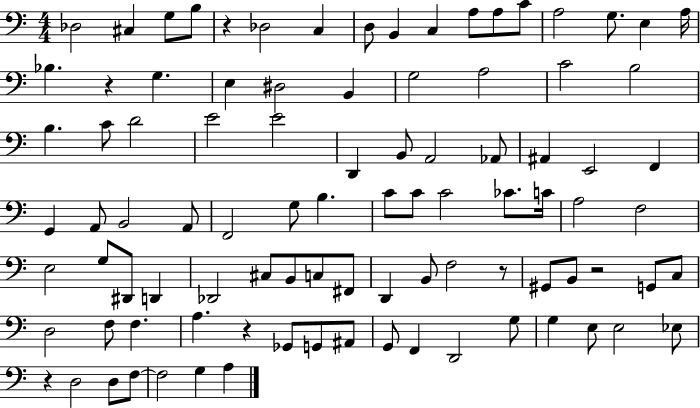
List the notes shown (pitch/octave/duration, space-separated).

Db3/h C#3/q G3/e B3/e R/q Db3/h C3/q D3/e B2/q C3/q A3/e A3/e C4/e A3/h G3/e. E3/q A3/s Bb3/q. R/q G3/q. E3/q D#3/h B2/q G3/h A3/h C4/h B3/h B3/q. C4/e D4/h E4/h E4/h D2/q B2/e A2/h Ab2/e A#2/q E2/h F2/q G2/q A2/e B2/h A2/e F2/h G3/e B3/q. C4/e C4/e C4/h Cb4/e. C4/s A3/h F3/h E3/h G3/e D#2/e D2/q Db2/h C#3/e B2/e C3/e F#2/e D2/q B2/e F3/h R/e G#2/e B2/e R/h G2/e C3/e D3/h F3/e F3/q. A3/q. R/q Gb2/e G2/e A#2/e G2/e F2/q D2/h G3/e G3/q E3/e E3/h Eb3/e R/q D3/h D3/e F3/e F3/h G3/q A3/q